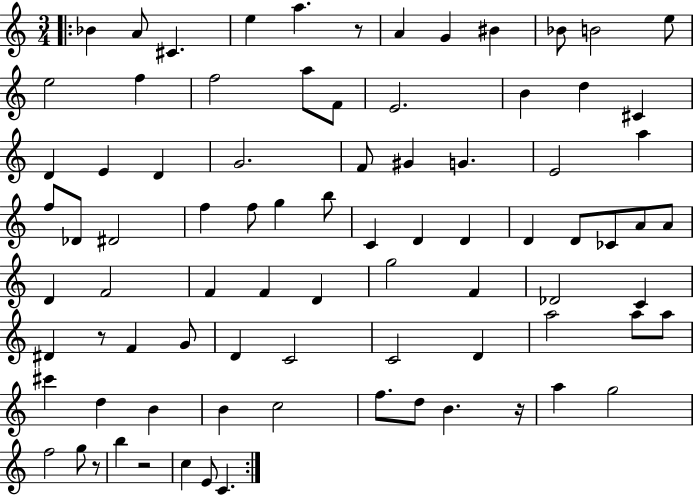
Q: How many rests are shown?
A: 5